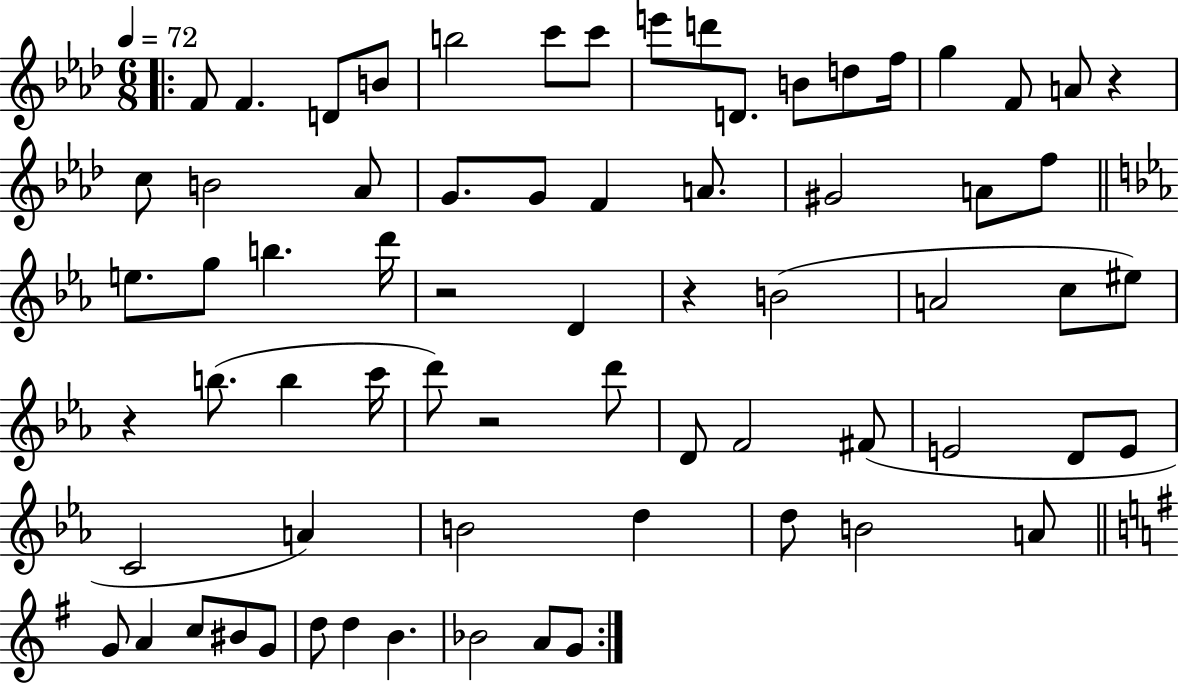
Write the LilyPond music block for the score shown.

{
  \clef treble
  \numericTimeSignature
  \time 6/8
  \key aes \major
  \tempo 4 = 72
  \repeat volta 2 { \bar ".|:" f'8 f'4. d'8 b'8 | b''2 c'''8 c'''8 | e'''8 d'''8 d'8. b'8 d''8 f''16 | g''4 f'8 a'8 r4 | \break c''8 b'2 aes'8 | g'8. g'8 f'4 a'8. | gis'2 a'8 f''8 | \bar "||" \break \key c \minor e''8. g''8 b''4. d'''16 | r2 d'4 | r4 b'2( | a'2 c''8 eis''8) | \break r4 b''8.( b''4 c'''16 | d'''8) r2 d'''8 | d'8 f'2 fis'8( | e'2 d'8 e'8 | \break c'2 a'4) | b'2 d''4 | d''8 b'2 a'8 | \bar "||" \break \key g \major g'8 a'4 c''8 bis'8 g'8 | d''8 d''4 b'4. | bes'2 a'8 g'8 | }
}